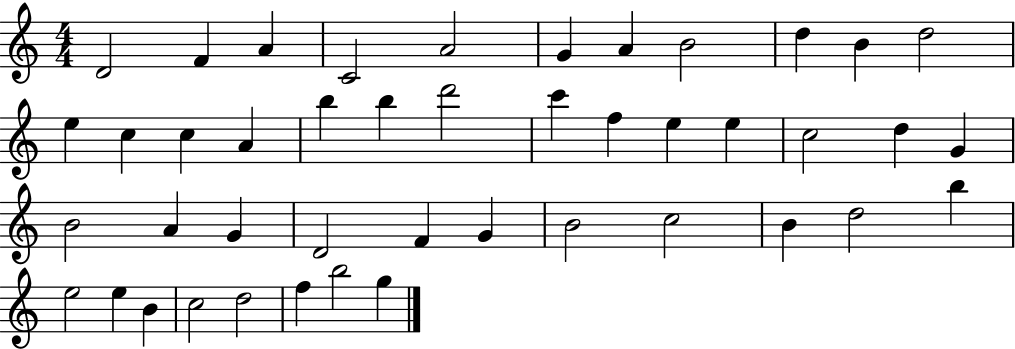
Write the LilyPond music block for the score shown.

{
  \clef treble
  \numericTimeSignature
  \time 4/4
  \key c \major
  d'2 f'4 a'4 | c'2 a'2 | g'4 a'4 b'2 | d''4 b'4 d''2 | \break e''4 c''4 c''4 a'4 | b''4 b''4 d'''2 | c'''4 f''4 e''4 e''4 | c''2 d''4 g'4 | \break b'2 a'4 g'4 | d'2 f'4 g'4 | b'2 c''2 | b'4 d''2 b''4 | \break e''2 e''4 b'4 | c''2 d''2 | f''4 b''2 g''4 | \bar "|."
}